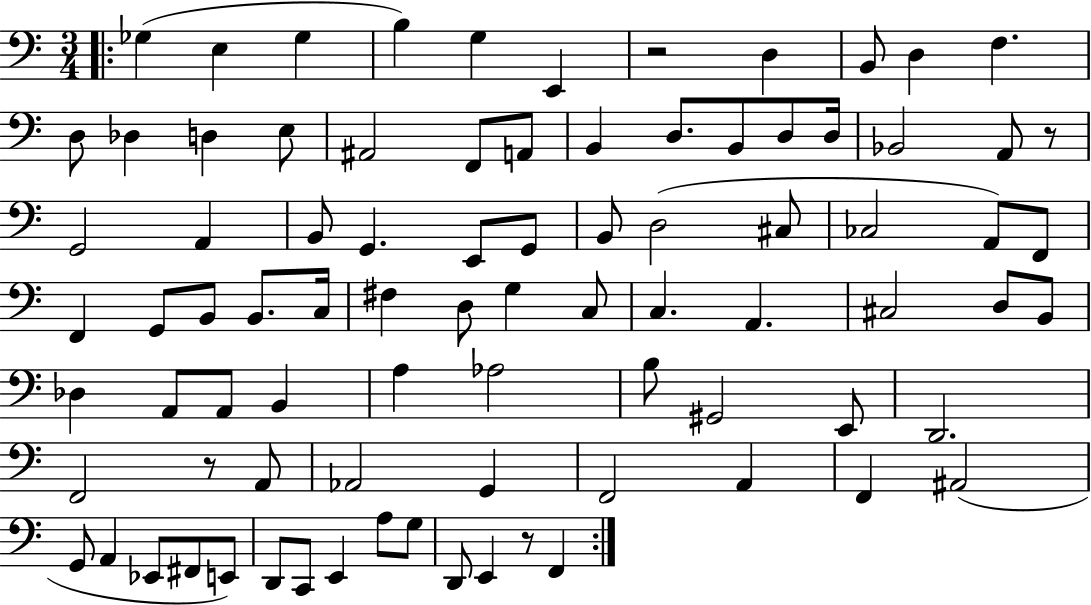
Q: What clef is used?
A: bass